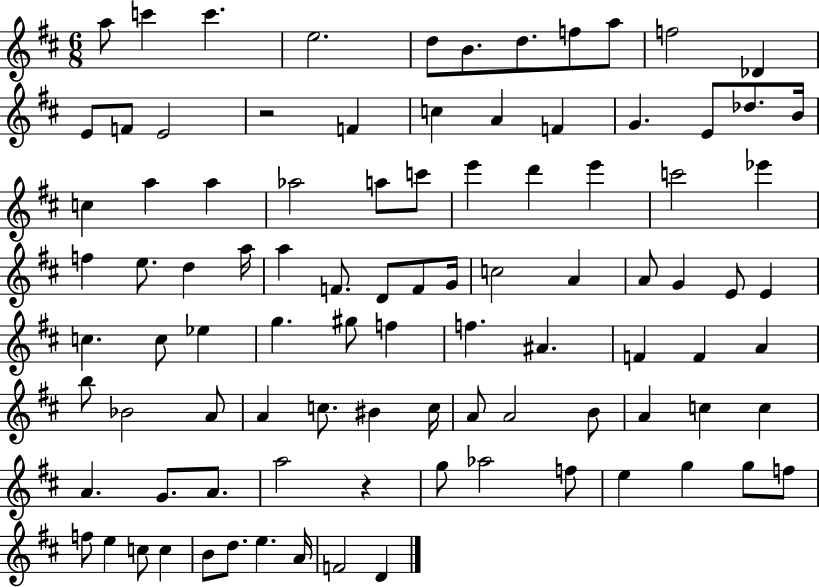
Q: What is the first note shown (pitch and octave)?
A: A5